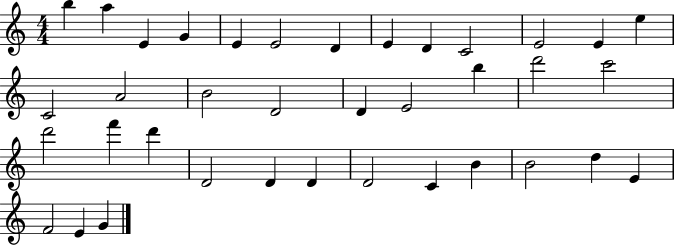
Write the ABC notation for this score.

X:1
T:
M:4/4
L:1/8
K:C
b2 a2 E2 G2 | E2 E4 D2 | E2 D2 C4 | E4 E2 e2 |
C4 A4 | B4 D4 | D2 E4 b2 | d'4 c'4 |
d'4 f'2 d'2 | D4 D2 D2 | D4 C2 B2 | B4 d2 E2 |
F4 E2 G2 |]